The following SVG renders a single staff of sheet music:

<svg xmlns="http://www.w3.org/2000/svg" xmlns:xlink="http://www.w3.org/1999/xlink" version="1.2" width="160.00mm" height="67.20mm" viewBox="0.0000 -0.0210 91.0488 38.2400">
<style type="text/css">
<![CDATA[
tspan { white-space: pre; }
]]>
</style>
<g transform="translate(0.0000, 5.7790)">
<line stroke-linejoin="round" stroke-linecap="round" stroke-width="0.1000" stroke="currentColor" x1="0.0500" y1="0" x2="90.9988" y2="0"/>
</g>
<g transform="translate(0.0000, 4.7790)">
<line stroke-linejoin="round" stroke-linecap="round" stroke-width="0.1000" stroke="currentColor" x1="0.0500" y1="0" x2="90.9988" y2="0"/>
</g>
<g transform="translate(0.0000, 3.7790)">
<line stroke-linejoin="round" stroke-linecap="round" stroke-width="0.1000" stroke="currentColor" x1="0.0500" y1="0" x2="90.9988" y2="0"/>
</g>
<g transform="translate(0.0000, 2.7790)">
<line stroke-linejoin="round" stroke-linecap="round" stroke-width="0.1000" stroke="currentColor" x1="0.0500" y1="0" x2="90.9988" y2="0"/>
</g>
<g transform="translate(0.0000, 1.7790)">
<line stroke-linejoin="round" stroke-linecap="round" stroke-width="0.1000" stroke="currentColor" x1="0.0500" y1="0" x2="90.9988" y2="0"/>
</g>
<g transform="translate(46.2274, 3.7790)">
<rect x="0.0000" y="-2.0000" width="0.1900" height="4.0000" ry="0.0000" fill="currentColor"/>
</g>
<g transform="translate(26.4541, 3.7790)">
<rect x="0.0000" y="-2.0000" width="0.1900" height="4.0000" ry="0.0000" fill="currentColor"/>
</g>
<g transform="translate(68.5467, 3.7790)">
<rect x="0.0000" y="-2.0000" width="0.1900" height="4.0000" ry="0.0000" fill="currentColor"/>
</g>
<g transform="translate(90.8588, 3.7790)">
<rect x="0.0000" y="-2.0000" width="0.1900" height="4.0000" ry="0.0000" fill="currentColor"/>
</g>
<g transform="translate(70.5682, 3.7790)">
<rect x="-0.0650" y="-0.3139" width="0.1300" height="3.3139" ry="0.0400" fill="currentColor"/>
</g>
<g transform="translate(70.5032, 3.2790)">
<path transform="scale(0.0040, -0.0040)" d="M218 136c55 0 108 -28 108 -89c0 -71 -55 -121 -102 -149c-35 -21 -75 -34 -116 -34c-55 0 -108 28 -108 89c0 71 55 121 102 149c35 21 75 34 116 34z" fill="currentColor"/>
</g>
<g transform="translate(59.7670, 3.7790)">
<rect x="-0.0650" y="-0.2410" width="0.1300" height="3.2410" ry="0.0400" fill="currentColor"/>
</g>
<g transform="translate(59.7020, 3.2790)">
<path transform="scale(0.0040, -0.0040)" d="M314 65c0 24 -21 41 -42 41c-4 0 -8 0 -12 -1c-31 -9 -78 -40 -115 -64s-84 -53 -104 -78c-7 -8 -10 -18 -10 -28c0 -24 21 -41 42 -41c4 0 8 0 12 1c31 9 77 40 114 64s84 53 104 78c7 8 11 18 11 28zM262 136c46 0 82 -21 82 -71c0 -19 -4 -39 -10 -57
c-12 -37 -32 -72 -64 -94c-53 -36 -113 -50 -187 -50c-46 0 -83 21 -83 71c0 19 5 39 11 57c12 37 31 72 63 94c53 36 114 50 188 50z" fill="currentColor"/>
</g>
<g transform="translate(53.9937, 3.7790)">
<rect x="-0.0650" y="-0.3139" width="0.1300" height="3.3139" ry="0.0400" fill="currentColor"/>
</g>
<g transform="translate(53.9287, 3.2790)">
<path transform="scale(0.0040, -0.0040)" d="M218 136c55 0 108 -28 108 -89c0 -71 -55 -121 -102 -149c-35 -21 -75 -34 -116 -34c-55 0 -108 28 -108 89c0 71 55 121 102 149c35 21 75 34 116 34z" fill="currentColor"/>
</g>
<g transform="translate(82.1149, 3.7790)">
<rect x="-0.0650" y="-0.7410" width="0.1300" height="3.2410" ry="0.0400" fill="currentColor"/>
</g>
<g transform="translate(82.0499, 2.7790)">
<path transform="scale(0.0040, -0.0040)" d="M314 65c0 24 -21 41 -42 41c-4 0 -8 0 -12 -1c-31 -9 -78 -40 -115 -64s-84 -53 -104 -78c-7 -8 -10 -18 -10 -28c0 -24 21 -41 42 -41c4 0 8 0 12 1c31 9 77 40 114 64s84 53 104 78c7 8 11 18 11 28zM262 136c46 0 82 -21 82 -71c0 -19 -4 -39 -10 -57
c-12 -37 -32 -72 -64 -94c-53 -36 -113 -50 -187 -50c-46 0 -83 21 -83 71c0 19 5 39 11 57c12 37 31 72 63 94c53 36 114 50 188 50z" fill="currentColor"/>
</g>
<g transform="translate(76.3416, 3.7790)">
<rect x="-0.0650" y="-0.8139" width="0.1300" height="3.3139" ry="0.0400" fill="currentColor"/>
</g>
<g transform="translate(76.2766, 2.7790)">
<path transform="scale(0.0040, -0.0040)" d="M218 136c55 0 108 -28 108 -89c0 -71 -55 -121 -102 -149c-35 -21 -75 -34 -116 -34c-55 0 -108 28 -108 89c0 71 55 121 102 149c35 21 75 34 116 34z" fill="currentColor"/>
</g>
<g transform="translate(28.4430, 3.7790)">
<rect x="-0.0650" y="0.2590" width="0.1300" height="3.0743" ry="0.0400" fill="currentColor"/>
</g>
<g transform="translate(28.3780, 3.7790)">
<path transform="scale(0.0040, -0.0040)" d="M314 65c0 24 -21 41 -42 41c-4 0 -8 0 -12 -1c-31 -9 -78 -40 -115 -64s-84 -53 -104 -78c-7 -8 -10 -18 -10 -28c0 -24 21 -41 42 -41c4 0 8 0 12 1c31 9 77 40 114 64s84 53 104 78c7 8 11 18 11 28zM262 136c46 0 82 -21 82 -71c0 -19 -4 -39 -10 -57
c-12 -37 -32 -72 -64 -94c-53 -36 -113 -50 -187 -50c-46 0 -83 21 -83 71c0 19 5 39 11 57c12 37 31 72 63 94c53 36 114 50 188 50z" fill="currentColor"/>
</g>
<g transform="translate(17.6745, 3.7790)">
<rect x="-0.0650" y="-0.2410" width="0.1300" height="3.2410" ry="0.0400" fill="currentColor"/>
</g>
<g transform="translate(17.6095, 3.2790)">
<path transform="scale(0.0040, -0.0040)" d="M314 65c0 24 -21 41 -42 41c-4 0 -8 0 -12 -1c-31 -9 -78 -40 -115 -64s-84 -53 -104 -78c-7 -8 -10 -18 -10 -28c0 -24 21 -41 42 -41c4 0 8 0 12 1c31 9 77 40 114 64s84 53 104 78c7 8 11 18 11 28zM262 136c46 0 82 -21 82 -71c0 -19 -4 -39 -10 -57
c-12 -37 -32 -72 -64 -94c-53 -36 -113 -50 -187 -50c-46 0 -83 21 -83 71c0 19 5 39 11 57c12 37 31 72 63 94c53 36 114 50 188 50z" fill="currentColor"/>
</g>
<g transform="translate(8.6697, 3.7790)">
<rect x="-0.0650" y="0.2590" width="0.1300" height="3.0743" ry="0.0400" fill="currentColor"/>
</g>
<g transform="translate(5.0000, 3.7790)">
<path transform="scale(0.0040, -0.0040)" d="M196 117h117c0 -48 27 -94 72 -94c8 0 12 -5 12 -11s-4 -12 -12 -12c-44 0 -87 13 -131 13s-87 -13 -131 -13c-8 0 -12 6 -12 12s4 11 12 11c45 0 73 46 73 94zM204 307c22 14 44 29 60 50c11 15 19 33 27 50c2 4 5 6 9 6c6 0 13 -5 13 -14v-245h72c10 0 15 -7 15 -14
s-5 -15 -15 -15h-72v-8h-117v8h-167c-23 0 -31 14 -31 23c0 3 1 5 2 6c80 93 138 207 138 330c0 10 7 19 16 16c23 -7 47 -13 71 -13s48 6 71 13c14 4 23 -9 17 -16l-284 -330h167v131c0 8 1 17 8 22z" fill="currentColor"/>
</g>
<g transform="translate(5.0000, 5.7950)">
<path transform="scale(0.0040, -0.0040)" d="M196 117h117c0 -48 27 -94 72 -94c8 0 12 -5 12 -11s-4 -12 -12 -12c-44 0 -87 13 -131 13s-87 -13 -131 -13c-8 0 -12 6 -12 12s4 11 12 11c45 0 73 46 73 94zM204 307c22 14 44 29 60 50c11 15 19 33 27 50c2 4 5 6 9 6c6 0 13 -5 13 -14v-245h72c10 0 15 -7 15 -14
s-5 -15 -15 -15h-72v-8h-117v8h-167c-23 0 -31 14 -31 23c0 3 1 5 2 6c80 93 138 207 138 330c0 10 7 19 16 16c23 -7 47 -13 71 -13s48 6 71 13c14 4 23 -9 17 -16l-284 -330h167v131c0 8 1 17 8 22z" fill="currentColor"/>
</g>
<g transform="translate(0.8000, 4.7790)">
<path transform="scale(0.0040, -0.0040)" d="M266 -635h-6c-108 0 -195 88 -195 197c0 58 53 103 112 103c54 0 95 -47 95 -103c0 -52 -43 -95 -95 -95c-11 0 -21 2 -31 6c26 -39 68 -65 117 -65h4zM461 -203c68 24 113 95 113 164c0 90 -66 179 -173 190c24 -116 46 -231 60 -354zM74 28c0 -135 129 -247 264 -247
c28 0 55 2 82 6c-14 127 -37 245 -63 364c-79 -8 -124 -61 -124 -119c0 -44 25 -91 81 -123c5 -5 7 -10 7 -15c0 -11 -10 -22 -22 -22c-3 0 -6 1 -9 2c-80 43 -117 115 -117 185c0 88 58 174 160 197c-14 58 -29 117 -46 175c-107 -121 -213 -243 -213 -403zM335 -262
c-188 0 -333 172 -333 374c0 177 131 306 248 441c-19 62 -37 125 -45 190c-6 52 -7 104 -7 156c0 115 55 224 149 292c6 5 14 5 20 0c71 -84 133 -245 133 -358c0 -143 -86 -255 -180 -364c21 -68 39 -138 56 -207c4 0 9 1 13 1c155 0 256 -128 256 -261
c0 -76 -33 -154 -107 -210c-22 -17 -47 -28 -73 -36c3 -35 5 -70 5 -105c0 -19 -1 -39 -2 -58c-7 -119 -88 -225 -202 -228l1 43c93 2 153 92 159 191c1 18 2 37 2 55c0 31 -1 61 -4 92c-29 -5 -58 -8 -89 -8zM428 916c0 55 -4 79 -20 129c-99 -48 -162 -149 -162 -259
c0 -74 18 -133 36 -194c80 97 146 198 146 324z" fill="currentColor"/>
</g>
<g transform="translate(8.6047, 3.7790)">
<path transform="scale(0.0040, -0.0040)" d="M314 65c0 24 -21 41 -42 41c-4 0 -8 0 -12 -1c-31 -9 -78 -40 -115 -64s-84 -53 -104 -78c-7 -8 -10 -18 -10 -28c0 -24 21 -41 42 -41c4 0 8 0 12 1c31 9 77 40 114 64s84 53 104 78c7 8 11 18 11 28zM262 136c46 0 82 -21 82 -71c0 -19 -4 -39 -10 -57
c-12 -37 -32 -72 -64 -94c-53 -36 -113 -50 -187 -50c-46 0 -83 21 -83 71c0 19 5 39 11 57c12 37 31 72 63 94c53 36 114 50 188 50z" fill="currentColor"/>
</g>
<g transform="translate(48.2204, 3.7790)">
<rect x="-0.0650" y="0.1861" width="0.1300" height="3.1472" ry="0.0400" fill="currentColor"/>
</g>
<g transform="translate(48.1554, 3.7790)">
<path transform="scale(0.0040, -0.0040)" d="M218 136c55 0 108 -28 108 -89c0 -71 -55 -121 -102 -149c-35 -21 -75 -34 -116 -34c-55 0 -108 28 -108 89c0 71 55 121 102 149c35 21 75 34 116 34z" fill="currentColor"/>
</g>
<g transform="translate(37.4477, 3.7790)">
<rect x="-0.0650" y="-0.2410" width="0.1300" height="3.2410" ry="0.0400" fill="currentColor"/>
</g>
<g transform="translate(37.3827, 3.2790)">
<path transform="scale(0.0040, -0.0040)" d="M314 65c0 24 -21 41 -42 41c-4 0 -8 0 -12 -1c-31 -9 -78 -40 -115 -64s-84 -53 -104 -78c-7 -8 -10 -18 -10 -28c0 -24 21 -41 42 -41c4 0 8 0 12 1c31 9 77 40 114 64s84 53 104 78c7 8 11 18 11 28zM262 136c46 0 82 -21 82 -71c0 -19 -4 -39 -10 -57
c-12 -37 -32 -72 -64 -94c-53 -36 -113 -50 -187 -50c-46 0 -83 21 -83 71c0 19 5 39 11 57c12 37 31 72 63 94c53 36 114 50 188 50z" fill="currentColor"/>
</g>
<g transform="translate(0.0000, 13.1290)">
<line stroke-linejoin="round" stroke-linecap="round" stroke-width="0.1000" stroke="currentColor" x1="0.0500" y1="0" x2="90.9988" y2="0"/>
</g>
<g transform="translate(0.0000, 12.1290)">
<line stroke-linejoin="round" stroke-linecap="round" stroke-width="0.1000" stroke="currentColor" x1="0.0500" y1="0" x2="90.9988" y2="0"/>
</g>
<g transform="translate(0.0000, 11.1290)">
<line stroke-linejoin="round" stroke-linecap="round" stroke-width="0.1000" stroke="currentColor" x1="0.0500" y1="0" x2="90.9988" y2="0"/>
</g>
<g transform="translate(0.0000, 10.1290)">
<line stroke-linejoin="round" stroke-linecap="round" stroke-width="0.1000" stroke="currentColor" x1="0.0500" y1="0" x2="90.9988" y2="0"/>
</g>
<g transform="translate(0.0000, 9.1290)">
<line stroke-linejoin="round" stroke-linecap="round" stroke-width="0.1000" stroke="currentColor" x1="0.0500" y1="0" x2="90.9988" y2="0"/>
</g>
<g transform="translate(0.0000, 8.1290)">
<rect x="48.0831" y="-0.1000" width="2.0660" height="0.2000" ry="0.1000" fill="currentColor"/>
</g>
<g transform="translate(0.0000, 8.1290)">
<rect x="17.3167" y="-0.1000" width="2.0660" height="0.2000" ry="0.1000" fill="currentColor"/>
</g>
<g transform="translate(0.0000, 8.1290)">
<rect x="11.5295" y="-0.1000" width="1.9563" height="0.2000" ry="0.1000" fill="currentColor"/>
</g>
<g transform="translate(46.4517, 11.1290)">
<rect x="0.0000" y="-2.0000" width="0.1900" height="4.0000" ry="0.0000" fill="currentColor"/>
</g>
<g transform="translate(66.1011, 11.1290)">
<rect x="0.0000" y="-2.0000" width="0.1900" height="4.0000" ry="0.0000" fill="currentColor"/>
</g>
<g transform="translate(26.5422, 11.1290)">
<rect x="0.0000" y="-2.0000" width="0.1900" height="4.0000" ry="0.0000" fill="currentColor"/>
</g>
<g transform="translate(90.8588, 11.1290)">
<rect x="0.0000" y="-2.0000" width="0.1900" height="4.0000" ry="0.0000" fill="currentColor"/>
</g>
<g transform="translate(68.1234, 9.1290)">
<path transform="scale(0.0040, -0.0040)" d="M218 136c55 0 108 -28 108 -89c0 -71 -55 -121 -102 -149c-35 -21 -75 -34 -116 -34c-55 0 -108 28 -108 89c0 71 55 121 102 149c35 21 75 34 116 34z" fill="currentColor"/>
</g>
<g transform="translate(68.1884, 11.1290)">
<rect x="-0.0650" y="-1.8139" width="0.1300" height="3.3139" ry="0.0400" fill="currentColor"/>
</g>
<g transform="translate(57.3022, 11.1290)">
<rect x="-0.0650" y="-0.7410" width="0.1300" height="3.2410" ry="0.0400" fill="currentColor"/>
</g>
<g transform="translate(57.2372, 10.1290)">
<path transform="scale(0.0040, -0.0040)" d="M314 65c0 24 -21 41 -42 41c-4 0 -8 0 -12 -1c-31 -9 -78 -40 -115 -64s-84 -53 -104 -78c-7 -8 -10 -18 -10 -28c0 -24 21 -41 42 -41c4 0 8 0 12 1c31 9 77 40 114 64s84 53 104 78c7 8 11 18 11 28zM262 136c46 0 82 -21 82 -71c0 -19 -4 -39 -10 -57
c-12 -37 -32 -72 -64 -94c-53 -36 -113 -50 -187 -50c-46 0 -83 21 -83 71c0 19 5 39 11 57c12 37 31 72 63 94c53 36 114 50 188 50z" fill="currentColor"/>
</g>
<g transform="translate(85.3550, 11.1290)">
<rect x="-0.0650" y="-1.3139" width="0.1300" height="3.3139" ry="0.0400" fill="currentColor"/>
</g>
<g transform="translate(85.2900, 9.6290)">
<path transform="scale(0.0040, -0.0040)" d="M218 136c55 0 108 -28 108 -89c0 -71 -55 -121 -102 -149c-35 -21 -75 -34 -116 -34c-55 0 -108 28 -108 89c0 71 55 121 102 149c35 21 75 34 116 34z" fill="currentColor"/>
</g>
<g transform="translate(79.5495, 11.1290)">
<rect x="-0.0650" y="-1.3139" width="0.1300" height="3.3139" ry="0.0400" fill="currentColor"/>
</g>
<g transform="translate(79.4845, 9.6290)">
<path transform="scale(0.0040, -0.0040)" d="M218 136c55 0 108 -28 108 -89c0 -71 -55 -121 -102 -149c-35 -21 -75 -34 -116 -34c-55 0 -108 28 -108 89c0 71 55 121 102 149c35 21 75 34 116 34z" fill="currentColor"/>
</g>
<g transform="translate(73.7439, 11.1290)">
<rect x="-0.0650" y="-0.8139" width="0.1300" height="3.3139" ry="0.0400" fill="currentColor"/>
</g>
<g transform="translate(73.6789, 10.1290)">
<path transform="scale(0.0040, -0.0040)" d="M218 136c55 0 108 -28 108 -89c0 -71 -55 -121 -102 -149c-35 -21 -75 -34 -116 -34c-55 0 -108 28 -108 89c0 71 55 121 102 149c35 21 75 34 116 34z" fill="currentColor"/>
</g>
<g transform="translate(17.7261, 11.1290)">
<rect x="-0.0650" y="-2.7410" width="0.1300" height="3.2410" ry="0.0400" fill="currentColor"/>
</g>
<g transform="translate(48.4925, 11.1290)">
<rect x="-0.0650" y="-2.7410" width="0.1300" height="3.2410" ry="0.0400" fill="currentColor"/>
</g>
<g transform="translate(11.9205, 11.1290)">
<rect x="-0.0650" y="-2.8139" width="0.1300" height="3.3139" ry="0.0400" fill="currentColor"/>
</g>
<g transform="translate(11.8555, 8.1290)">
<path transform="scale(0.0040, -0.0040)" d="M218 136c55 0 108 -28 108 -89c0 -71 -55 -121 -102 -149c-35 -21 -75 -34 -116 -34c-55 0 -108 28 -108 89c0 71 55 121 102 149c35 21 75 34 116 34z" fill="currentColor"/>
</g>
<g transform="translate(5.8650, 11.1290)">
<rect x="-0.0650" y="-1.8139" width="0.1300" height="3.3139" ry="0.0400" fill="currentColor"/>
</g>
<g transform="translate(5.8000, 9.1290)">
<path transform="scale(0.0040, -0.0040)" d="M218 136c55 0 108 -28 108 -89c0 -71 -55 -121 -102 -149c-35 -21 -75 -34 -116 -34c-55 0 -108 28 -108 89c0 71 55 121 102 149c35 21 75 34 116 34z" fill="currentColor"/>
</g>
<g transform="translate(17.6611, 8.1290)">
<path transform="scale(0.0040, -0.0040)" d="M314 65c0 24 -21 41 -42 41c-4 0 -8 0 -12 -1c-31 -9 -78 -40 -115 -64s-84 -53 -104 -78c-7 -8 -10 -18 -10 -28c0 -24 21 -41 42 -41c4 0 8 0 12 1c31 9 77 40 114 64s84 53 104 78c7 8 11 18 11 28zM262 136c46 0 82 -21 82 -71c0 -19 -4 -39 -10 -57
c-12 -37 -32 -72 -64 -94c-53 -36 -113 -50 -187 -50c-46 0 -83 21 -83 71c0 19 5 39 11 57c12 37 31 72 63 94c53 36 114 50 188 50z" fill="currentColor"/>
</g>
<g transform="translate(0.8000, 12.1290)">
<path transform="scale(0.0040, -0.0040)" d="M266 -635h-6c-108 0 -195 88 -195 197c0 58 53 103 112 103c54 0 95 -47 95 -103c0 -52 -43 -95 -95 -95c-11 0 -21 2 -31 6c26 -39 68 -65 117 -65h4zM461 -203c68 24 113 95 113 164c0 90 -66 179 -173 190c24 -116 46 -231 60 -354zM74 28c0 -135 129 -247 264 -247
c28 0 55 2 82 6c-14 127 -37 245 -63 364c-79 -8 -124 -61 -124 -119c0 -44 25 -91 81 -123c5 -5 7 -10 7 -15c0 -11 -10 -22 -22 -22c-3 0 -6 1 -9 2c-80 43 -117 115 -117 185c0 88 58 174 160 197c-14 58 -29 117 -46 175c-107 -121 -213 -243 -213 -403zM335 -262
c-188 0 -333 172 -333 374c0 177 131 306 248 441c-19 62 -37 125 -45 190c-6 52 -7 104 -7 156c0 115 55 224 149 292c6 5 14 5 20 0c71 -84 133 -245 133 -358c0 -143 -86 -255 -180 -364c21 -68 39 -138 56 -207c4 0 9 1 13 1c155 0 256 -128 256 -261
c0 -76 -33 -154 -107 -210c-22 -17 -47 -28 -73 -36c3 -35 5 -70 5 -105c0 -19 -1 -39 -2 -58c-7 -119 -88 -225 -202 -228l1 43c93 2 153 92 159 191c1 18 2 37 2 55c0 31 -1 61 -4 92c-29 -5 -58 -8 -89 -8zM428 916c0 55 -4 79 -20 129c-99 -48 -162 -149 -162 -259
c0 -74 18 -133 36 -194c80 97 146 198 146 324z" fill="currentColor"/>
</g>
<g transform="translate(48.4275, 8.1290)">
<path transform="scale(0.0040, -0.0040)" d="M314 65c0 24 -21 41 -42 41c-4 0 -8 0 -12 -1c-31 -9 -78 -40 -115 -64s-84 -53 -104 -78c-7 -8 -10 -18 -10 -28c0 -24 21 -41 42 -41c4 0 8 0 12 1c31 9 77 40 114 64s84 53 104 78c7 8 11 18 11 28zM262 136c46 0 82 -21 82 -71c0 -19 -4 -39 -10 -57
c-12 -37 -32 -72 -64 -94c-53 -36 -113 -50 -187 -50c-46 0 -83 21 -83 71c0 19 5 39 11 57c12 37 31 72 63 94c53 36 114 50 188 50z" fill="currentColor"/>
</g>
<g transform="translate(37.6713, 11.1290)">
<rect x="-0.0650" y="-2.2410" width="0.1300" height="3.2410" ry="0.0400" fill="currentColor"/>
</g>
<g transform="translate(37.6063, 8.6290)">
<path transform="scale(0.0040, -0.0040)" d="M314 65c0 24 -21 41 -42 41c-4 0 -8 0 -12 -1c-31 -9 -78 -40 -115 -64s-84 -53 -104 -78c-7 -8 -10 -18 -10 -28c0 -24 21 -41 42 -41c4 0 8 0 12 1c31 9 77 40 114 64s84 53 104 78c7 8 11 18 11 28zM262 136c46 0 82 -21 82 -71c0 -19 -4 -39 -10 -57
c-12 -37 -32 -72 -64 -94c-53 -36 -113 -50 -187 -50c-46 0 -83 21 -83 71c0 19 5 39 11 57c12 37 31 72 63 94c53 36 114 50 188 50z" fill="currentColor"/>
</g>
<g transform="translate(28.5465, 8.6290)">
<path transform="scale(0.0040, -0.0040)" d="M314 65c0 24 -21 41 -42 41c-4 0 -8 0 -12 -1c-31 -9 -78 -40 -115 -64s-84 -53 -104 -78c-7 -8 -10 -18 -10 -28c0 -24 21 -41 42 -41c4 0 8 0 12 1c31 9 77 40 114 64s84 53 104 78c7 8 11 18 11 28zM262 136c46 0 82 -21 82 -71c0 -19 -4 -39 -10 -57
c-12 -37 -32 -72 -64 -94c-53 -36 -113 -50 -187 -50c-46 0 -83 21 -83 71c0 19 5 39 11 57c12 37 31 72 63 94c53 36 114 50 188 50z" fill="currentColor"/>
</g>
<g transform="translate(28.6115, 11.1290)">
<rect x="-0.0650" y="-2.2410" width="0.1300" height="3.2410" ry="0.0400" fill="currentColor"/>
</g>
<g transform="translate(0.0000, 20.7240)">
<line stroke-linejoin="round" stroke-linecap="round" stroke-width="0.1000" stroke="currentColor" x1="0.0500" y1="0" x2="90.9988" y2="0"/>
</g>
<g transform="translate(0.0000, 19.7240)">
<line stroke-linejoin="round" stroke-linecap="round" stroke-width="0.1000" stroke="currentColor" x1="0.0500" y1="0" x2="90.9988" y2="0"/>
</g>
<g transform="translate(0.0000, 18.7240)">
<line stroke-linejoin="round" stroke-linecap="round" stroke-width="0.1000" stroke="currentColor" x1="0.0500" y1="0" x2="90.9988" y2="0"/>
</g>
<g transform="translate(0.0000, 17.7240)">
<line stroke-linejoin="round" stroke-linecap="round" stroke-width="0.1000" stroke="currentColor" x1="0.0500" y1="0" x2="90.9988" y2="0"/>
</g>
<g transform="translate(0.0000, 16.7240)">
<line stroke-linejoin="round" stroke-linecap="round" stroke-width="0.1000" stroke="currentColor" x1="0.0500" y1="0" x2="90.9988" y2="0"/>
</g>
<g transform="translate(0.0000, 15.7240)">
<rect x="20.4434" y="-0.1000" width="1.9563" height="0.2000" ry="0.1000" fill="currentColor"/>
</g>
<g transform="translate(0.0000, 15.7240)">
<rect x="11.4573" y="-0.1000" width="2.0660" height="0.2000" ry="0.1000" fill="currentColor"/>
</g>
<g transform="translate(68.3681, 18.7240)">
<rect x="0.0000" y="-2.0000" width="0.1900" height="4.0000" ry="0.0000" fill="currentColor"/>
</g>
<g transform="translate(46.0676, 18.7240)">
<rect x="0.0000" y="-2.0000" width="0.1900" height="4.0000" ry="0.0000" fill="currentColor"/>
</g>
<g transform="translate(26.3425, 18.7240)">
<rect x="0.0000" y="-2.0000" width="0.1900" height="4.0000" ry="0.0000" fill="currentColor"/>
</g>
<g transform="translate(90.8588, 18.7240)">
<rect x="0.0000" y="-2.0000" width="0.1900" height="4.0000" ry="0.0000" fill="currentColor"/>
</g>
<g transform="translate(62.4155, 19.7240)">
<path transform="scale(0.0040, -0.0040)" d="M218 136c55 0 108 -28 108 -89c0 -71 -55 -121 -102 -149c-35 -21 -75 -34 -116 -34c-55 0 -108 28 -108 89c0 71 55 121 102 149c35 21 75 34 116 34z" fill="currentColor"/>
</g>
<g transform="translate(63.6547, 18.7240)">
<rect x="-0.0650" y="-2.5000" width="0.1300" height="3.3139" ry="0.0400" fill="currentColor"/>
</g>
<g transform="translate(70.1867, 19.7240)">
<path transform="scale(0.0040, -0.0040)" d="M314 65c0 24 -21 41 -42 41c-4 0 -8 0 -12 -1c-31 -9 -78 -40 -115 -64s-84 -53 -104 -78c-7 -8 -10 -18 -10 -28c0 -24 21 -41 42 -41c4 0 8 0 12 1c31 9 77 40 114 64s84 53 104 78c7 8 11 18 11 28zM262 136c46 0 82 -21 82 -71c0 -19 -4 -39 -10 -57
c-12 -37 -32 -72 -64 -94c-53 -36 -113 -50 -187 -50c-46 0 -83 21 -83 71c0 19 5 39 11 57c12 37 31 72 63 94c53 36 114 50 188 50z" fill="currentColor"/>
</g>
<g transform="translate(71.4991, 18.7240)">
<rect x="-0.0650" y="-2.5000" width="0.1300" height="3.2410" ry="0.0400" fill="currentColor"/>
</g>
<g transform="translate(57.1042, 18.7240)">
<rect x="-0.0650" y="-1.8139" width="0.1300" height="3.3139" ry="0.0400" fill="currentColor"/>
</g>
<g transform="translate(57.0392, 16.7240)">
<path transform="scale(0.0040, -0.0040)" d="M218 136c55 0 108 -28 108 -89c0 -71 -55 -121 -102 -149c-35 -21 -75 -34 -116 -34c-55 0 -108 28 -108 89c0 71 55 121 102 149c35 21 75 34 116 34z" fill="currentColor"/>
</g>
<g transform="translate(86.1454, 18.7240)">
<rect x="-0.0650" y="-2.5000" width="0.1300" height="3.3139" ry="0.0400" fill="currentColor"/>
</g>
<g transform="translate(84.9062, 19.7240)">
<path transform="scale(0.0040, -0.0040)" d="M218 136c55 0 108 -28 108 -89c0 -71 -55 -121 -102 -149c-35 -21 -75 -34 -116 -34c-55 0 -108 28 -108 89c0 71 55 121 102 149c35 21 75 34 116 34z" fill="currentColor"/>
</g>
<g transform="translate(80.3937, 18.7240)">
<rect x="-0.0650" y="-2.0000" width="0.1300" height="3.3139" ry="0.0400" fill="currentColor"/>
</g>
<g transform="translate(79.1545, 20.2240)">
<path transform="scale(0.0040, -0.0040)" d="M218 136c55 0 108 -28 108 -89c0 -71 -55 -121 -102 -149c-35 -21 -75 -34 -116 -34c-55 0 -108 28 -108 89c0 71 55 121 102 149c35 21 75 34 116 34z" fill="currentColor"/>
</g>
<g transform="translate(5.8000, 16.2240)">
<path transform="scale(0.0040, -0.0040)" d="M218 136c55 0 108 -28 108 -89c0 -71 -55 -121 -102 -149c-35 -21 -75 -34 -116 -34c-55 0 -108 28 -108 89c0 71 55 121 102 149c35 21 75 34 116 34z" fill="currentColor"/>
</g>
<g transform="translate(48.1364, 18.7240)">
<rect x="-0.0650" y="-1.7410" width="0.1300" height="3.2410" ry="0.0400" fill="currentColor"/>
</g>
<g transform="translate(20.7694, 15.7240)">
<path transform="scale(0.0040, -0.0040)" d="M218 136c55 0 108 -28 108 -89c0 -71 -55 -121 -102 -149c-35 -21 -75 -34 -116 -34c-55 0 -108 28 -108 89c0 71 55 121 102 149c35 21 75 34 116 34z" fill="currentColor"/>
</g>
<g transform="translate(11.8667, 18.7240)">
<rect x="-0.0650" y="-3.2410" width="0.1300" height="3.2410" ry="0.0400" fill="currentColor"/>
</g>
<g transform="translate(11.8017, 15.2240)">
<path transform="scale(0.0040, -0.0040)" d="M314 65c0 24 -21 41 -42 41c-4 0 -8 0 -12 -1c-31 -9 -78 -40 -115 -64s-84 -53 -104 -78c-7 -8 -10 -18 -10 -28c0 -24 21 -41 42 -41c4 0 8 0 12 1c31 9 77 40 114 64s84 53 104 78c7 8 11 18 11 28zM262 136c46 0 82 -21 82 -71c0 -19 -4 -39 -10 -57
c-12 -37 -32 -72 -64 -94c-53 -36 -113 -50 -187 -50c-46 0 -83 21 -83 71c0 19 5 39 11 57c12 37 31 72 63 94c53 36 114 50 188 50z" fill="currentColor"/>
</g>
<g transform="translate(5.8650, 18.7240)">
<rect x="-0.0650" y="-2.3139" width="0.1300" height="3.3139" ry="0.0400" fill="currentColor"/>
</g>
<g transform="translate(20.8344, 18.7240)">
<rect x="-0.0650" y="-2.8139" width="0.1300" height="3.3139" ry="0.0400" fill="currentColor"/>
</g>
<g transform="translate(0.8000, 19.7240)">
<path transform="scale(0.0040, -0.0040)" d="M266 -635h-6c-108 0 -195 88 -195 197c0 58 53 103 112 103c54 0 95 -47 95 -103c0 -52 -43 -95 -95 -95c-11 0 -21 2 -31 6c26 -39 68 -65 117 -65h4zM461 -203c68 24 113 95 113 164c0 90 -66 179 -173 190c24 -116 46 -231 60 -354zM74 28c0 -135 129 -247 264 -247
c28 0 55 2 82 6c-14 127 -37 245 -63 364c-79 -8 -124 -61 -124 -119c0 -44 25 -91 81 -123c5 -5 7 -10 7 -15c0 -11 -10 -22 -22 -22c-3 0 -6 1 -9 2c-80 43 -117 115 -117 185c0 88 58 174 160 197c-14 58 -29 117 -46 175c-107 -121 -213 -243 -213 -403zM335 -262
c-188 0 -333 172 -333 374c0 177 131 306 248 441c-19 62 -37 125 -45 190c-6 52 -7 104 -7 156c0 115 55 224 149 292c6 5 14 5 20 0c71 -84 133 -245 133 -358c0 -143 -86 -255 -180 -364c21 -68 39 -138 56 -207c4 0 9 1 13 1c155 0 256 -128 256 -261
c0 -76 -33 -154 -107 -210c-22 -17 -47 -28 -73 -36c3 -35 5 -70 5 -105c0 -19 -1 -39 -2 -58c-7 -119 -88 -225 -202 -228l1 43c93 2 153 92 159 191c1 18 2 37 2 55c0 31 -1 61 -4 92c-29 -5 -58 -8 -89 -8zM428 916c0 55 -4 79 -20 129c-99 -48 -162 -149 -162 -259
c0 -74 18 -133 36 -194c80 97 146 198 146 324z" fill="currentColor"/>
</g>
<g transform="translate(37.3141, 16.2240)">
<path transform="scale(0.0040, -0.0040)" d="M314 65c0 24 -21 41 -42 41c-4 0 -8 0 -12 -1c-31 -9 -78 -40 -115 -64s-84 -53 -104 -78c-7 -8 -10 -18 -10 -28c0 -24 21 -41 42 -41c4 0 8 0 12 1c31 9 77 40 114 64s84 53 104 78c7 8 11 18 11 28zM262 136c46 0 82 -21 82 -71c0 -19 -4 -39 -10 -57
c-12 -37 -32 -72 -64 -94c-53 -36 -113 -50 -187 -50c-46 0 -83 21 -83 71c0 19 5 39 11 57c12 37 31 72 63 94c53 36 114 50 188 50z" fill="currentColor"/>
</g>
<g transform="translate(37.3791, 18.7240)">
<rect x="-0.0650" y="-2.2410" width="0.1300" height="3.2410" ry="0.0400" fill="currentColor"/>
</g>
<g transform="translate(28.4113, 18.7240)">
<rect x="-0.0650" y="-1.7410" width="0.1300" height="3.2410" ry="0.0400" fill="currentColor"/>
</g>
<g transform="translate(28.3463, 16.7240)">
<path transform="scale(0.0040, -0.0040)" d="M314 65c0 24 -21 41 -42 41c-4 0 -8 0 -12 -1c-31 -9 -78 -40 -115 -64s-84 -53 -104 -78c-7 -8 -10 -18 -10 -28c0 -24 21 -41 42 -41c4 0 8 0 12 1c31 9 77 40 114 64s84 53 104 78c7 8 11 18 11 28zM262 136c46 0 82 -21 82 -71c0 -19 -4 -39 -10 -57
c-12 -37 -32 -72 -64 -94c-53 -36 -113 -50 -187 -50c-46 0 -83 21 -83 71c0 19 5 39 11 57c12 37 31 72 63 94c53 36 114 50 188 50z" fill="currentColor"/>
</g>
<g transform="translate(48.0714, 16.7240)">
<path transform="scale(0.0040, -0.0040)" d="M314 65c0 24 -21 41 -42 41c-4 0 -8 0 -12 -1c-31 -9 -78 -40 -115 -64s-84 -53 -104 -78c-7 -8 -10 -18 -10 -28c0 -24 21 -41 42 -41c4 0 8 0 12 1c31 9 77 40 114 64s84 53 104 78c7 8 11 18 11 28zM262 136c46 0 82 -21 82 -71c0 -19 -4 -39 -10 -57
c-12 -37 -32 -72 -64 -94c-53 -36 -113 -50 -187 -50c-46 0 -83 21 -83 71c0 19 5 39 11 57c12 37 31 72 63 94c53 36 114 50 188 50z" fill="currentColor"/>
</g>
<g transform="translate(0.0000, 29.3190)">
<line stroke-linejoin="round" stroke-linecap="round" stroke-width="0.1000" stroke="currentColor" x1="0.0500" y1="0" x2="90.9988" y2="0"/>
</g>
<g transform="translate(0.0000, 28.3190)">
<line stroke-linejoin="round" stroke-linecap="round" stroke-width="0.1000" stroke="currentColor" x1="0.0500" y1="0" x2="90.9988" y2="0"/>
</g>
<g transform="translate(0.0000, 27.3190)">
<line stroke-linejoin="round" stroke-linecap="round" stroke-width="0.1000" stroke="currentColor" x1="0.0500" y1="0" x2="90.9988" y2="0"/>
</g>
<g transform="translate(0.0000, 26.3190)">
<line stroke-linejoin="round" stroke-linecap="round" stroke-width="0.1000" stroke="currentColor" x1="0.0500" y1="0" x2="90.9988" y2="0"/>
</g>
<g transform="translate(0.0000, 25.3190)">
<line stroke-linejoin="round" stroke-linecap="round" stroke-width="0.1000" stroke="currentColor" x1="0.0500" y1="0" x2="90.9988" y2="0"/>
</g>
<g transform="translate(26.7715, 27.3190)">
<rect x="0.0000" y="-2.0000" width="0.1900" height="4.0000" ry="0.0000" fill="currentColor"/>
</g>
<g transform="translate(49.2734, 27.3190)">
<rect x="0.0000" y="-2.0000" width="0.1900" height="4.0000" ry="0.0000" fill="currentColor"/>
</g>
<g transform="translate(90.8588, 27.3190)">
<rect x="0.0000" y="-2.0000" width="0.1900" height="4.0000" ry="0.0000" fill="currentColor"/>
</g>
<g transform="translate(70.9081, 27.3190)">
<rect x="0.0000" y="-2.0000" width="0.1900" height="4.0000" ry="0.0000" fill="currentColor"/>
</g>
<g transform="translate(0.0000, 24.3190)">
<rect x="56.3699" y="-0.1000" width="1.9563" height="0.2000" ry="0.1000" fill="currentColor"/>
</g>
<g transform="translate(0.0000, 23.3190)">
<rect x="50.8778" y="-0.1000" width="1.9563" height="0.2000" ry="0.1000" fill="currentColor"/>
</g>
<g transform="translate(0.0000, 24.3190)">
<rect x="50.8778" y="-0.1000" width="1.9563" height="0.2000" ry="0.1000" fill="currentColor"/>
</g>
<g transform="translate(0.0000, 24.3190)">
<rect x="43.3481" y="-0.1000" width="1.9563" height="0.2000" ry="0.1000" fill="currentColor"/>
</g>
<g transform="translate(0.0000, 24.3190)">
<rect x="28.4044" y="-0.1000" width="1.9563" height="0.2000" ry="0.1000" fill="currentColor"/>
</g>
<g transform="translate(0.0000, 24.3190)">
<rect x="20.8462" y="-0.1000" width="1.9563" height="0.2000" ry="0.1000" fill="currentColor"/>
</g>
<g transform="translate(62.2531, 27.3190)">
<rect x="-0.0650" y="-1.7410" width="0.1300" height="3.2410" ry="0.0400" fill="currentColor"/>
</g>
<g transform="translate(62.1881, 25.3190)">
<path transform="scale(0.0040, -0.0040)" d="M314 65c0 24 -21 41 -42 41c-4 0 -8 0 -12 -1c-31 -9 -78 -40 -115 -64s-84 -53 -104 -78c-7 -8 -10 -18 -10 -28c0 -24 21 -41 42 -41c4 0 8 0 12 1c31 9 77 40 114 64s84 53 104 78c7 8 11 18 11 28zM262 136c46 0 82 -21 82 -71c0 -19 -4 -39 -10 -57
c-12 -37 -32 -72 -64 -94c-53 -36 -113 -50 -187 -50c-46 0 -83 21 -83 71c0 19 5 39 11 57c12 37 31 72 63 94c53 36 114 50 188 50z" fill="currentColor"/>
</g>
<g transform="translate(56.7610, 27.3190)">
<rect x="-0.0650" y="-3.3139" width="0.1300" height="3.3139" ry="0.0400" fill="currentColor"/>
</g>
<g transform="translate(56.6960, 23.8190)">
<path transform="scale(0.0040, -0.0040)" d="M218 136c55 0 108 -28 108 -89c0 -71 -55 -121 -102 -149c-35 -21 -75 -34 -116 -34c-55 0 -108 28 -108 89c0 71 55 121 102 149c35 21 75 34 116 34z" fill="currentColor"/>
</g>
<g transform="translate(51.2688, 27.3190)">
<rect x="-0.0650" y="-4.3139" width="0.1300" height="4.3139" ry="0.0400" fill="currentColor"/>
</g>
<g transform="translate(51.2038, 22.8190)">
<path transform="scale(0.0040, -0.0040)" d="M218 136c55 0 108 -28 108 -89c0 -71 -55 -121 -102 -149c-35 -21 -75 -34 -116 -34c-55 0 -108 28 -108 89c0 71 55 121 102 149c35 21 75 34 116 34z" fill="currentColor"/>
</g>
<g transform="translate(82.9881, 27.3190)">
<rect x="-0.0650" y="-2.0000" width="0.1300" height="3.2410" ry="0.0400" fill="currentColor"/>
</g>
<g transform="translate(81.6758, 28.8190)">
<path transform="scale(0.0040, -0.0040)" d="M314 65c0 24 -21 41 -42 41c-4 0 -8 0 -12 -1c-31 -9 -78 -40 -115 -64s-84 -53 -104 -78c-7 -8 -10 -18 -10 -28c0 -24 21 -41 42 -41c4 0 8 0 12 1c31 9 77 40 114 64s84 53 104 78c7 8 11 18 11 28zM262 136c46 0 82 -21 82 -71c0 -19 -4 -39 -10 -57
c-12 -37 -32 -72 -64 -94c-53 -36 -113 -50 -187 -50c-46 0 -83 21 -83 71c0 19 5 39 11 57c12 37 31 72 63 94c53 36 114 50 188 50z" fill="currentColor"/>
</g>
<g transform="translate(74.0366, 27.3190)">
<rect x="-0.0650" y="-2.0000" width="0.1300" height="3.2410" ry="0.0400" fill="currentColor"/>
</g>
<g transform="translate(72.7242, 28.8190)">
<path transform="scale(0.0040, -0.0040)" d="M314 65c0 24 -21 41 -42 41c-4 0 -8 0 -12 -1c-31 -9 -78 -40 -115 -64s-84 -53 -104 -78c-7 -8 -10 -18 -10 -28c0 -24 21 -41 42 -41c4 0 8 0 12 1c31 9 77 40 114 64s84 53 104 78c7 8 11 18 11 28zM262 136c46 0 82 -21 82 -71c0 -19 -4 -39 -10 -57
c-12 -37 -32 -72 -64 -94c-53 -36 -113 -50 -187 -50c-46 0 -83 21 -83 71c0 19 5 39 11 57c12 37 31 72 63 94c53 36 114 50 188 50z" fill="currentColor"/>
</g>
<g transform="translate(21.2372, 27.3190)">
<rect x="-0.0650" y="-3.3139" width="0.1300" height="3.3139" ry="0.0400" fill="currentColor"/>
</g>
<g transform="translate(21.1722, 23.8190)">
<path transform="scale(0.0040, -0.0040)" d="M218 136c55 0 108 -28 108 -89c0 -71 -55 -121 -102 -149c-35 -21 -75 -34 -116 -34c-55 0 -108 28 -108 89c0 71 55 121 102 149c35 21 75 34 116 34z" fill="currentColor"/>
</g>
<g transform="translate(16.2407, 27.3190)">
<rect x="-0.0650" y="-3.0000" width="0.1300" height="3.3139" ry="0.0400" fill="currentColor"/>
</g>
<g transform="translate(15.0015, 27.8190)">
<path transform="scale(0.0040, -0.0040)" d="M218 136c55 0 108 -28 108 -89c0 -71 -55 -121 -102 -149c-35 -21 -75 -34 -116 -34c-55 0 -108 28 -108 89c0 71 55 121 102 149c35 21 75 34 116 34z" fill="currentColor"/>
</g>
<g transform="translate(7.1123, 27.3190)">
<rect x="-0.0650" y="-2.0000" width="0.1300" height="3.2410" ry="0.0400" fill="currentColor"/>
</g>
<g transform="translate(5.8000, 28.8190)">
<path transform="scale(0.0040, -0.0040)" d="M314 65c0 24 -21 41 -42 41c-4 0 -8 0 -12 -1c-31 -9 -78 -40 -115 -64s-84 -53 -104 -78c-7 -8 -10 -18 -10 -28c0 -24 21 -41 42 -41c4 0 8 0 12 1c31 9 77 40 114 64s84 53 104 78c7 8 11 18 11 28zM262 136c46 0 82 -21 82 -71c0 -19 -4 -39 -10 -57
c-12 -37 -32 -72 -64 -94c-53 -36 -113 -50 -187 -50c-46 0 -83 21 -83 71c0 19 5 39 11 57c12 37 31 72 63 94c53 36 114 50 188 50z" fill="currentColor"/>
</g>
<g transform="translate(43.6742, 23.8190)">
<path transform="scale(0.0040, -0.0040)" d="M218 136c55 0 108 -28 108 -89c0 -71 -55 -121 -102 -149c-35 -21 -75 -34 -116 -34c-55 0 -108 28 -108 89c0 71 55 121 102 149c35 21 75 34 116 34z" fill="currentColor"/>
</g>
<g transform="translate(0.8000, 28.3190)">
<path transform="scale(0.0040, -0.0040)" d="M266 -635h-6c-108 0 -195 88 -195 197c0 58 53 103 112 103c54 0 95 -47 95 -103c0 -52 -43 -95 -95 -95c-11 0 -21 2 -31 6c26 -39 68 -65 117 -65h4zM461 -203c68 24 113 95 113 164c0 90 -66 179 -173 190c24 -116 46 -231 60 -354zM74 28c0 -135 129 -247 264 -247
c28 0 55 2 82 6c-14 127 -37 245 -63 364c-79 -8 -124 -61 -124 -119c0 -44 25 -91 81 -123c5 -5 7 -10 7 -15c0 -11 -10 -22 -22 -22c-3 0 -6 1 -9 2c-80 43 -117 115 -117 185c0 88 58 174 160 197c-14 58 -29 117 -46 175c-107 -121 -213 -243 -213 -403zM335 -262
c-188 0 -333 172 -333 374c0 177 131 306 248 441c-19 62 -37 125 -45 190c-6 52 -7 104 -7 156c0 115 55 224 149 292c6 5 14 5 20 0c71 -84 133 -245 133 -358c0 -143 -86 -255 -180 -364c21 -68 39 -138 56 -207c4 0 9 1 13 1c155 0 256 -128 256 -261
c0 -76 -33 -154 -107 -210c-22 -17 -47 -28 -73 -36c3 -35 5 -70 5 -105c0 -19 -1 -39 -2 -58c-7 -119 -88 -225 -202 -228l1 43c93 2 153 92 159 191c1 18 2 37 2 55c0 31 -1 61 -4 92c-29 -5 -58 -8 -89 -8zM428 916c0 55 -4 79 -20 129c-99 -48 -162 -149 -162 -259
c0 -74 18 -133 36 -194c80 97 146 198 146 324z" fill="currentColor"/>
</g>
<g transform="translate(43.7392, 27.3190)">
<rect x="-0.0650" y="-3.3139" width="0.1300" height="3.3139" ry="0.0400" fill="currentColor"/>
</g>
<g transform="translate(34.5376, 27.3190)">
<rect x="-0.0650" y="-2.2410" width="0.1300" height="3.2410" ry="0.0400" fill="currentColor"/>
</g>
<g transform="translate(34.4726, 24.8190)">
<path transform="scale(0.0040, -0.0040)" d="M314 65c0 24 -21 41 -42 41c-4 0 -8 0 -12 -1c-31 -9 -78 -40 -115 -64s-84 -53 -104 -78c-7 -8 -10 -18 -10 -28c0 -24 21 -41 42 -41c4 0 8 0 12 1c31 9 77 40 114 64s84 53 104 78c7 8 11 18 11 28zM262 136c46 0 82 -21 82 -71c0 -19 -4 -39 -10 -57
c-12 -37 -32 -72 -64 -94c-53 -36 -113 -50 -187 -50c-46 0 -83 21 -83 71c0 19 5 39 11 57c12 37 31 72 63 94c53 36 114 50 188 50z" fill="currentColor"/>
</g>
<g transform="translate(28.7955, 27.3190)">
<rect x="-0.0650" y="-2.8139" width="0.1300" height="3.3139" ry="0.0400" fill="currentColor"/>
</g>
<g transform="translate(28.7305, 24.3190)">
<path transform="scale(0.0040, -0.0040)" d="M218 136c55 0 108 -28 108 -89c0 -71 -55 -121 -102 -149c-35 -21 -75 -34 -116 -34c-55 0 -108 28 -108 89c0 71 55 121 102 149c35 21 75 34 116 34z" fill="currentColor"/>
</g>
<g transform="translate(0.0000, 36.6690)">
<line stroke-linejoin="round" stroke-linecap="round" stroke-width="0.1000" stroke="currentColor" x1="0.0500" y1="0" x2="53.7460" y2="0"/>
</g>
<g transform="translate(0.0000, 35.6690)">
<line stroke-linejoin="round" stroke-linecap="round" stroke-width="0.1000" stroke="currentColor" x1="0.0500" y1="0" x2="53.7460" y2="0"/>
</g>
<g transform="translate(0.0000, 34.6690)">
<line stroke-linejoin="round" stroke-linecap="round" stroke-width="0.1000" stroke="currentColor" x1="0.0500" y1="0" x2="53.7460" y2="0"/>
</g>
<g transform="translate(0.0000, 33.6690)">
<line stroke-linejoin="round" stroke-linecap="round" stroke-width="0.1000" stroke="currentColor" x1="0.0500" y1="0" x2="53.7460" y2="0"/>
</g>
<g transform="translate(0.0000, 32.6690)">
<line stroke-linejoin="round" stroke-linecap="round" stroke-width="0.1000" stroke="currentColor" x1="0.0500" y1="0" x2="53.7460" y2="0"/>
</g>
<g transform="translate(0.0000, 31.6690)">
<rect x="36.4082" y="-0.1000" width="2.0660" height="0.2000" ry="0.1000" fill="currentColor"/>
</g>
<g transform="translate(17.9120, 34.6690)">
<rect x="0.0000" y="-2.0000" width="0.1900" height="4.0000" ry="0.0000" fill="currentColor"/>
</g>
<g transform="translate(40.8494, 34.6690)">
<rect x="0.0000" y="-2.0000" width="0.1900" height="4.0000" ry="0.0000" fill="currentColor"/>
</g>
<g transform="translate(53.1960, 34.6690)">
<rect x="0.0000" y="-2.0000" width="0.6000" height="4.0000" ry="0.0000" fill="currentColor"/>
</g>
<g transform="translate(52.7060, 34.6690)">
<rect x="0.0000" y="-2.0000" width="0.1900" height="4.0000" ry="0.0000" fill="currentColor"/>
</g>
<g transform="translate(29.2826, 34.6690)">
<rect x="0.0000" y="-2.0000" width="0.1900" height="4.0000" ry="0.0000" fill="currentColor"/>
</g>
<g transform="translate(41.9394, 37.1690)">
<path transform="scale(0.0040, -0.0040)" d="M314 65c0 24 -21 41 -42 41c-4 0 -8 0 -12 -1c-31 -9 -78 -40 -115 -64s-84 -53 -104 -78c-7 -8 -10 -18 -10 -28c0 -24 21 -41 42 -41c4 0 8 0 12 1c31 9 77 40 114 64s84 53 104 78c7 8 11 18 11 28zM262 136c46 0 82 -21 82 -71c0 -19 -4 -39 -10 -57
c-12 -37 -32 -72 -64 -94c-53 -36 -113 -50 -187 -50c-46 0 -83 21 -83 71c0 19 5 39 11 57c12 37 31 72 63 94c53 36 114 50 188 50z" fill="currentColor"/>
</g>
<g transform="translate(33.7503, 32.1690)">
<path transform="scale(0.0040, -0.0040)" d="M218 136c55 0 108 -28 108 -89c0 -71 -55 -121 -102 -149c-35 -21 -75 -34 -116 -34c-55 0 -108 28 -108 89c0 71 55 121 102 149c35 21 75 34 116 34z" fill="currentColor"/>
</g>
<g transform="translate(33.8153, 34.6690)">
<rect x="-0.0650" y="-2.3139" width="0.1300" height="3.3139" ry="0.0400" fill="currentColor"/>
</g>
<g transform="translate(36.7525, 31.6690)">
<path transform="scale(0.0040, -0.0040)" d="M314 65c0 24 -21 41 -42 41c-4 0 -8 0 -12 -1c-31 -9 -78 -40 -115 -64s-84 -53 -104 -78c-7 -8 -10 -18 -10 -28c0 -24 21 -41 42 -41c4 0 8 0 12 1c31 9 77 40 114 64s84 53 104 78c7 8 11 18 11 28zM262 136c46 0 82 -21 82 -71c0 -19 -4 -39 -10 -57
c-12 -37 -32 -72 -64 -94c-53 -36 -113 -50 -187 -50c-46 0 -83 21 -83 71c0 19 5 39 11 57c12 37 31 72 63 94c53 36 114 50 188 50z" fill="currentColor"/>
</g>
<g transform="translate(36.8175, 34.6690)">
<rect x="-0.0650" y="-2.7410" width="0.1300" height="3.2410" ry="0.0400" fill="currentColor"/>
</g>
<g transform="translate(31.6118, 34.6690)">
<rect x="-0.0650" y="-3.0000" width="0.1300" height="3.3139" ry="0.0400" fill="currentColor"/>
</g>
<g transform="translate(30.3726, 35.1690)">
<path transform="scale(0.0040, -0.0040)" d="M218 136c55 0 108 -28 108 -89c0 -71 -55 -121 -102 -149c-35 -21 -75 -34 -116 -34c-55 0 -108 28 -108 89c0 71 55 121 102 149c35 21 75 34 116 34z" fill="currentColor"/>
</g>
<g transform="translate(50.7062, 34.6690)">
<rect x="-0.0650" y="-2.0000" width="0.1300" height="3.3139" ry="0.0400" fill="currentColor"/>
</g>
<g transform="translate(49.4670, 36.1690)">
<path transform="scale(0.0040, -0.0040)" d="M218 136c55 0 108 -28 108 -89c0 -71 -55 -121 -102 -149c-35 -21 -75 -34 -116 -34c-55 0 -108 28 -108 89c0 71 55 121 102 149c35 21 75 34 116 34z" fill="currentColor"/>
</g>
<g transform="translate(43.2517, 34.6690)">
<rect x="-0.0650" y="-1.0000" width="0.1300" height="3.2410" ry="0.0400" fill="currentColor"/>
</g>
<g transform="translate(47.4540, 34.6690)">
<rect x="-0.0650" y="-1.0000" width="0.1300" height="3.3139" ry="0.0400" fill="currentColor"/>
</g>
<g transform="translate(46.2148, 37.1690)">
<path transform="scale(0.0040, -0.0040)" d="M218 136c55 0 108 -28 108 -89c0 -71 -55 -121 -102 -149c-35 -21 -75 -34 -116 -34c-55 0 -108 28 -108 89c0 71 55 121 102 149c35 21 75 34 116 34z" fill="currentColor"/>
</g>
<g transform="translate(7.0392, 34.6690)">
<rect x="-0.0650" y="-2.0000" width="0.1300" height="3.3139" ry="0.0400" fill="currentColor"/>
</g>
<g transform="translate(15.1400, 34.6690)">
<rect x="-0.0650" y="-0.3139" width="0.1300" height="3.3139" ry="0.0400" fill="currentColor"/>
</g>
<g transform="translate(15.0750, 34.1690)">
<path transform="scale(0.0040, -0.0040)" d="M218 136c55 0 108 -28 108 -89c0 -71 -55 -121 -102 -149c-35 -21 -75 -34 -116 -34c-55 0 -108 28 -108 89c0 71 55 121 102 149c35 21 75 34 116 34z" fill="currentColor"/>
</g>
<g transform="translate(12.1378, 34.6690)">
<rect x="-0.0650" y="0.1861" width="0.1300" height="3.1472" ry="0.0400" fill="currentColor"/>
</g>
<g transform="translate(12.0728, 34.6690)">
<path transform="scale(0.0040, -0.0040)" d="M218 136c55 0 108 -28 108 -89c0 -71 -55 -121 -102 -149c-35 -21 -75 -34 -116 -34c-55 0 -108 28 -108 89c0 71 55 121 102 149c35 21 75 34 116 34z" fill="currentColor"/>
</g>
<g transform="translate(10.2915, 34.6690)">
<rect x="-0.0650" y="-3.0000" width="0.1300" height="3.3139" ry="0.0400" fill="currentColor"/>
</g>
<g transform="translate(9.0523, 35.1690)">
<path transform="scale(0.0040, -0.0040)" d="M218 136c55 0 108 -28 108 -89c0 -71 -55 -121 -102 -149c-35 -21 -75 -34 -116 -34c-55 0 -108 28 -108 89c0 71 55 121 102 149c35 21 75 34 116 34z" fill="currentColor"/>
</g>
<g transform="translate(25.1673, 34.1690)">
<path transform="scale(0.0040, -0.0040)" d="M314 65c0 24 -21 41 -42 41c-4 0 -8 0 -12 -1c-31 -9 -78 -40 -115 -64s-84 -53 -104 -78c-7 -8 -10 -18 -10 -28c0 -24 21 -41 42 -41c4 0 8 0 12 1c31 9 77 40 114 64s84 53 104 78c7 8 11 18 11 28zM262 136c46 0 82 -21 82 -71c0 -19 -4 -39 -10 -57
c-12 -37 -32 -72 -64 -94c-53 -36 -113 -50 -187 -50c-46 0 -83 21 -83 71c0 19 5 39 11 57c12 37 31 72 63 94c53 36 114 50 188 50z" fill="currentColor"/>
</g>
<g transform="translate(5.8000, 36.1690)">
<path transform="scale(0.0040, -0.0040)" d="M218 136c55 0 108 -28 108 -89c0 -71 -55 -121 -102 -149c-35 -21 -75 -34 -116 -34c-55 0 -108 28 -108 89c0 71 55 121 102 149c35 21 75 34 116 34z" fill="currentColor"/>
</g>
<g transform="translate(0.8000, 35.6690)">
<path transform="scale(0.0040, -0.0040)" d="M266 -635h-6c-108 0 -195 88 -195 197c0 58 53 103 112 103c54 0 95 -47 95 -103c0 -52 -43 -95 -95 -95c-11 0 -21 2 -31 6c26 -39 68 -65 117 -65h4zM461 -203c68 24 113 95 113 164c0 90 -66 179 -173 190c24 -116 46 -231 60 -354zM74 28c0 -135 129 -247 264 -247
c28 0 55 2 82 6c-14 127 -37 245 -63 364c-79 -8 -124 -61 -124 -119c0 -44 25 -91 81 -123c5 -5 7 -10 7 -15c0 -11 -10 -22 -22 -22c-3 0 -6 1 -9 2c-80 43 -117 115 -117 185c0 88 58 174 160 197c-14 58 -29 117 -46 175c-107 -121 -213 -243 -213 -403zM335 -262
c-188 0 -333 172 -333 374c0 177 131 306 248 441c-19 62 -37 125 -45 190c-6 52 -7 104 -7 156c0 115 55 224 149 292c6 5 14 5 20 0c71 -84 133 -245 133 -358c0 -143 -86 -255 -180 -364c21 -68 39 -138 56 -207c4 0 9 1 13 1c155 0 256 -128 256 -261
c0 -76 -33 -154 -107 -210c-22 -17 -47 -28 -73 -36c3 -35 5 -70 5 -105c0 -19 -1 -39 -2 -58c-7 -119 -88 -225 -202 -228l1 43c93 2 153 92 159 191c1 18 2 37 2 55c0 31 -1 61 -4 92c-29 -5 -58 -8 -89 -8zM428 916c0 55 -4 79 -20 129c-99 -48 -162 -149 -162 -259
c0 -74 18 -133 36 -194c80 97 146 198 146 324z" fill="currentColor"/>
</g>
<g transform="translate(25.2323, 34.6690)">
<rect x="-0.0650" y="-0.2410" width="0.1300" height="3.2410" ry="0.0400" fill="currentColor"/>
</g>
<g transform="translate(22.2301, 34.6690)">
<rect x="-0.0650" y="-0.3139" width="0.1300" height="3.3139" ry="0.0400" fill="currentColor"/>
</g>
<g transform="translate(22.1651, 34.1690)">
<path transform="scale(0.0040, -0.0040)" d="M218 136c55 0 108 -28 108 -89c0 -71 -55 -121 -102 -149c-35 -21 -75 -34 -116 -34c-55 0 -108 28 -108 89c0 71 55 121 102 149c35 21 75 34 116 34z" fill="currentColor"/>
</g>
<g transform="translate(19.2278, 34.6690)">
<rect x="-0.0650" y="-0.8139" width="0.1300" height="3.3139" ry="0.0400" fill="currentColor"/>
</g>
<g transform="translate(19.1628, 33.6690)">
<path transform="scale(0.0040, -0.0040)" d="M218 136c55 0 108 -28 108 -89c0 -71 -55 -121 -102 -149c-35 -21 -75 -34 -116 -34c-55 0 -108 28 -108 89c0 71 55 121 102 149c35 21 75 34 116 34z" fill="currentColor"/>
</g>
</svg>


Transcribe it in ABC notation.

X:1
T:
M:4/4
L:1/8
K:C
B4 c4 | B4 c4 | B2 c2 c4 | c2 d2 d4 |
f2 a2 a4 | g4 g4 | a4 d4 | f2 d2 e2 e2 |
g2 b4 a2 | f4 g4 | f4 f2 G2 | G4 F2 G2 |
F4 A2 b2 | a2 g4 b2 | d'2 b2 f4 | F4 F4 |
F2 A2 B2 c2 | d2 c2 c4 | A2 g2 a4 | D4 D2 F2 |]